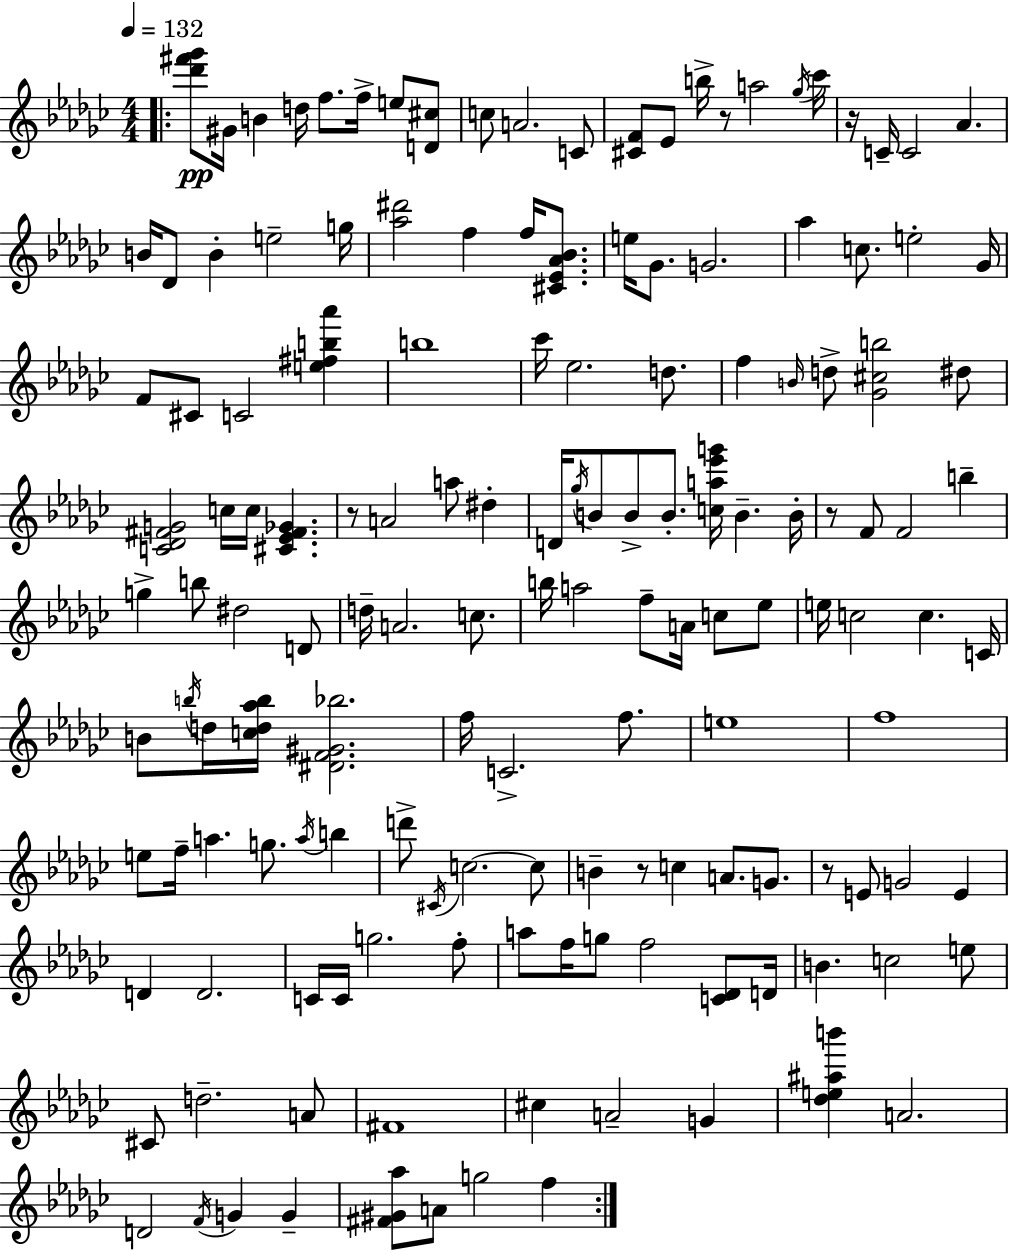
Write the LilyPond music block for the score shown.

{
  \clef treble
  \numericTimeSignature
  \time 4/4
  \key ees \minor
  \tempo 4 = 132
  \repeat volta 2 { \bar ".|:" <des''' fis''' ges'''>8\pp gis'16 b'4 d''16 f''8. f''16-> e''8 <d' cis''>8 | c''8 a'2. c'8 | <cis' f'>8 ees'8 b''16-> r8 a''2 \acciaccatura { ges''16 } ces'''16 | r16 c'16-- c'2 aes'4. | \break b'16 des'8 b'4-. e''2-- g''16 | <aes'' dis'''>2 f''4 f''16 <cis' ees' aes' bes'>8. | e''16 ges'8. g'2. | aes''4 c''8. e''2-. ges'16 | \break f'8 cis'8 c'2 <e'' fis'' b'' aes'''>4 | b''1 | ces'''16 ees''2. d''8. | f''4 \grace { b'16 } d''8-> <ges' cis'' b''>2 dis''8 | \break <c' des' fis' g'>2 c''16 c''16 <cis' ees' fis' ges'>4. | r8 a'2 a''8 dis''4-. | d'16 \acciaccatura { ges''16 } b'8 b'8-> b'8.-. <c'' a'' ees''' g'''>16 b'4.-- b'16-. | r8 f'8 f'2 b''4-- | \break g''4-> b''8 dis''2 d'8 | d''16-- a'2. c''8. | b''16 a''2 f''8-- a'16 c''8 ees''8 | e''16 c''2 c''4. c'16 | \break b'8 \acciaccatura { b''16 } d''16 <c'' d'' aes'' b''>16 <dis' f' gis' bes''>2. | f''16 c'2.-> f''8. | e''1 | f''1 | \break e''8 f''16-- a''4. g''8. \acciaccatura { a''16 } b''4 | d'''8-> \acciaccatura { cis'16 } c''2.~ c''8 | b'4-- r8 c''4 a'8. g'8. | r8 e'8 g'2 e'4 | \break d'4 d'2. | c'16 c'16 g''2. f''8-. | a''8 f''16 g''8 f''2 <c' des'>8 d'16 | b'4. c''2 e''8 | \break cis'8 d''2.-- a'8 | fis'1 | cis''4 a'2-- g'4 | <des'' e'' ais'' b'''>4 a'2. | \break d'2 \acciaccatura { f'16 } g'4 g'4-- | <fis' gis' aes''>8 a'8 g''2 f''4 | }
}